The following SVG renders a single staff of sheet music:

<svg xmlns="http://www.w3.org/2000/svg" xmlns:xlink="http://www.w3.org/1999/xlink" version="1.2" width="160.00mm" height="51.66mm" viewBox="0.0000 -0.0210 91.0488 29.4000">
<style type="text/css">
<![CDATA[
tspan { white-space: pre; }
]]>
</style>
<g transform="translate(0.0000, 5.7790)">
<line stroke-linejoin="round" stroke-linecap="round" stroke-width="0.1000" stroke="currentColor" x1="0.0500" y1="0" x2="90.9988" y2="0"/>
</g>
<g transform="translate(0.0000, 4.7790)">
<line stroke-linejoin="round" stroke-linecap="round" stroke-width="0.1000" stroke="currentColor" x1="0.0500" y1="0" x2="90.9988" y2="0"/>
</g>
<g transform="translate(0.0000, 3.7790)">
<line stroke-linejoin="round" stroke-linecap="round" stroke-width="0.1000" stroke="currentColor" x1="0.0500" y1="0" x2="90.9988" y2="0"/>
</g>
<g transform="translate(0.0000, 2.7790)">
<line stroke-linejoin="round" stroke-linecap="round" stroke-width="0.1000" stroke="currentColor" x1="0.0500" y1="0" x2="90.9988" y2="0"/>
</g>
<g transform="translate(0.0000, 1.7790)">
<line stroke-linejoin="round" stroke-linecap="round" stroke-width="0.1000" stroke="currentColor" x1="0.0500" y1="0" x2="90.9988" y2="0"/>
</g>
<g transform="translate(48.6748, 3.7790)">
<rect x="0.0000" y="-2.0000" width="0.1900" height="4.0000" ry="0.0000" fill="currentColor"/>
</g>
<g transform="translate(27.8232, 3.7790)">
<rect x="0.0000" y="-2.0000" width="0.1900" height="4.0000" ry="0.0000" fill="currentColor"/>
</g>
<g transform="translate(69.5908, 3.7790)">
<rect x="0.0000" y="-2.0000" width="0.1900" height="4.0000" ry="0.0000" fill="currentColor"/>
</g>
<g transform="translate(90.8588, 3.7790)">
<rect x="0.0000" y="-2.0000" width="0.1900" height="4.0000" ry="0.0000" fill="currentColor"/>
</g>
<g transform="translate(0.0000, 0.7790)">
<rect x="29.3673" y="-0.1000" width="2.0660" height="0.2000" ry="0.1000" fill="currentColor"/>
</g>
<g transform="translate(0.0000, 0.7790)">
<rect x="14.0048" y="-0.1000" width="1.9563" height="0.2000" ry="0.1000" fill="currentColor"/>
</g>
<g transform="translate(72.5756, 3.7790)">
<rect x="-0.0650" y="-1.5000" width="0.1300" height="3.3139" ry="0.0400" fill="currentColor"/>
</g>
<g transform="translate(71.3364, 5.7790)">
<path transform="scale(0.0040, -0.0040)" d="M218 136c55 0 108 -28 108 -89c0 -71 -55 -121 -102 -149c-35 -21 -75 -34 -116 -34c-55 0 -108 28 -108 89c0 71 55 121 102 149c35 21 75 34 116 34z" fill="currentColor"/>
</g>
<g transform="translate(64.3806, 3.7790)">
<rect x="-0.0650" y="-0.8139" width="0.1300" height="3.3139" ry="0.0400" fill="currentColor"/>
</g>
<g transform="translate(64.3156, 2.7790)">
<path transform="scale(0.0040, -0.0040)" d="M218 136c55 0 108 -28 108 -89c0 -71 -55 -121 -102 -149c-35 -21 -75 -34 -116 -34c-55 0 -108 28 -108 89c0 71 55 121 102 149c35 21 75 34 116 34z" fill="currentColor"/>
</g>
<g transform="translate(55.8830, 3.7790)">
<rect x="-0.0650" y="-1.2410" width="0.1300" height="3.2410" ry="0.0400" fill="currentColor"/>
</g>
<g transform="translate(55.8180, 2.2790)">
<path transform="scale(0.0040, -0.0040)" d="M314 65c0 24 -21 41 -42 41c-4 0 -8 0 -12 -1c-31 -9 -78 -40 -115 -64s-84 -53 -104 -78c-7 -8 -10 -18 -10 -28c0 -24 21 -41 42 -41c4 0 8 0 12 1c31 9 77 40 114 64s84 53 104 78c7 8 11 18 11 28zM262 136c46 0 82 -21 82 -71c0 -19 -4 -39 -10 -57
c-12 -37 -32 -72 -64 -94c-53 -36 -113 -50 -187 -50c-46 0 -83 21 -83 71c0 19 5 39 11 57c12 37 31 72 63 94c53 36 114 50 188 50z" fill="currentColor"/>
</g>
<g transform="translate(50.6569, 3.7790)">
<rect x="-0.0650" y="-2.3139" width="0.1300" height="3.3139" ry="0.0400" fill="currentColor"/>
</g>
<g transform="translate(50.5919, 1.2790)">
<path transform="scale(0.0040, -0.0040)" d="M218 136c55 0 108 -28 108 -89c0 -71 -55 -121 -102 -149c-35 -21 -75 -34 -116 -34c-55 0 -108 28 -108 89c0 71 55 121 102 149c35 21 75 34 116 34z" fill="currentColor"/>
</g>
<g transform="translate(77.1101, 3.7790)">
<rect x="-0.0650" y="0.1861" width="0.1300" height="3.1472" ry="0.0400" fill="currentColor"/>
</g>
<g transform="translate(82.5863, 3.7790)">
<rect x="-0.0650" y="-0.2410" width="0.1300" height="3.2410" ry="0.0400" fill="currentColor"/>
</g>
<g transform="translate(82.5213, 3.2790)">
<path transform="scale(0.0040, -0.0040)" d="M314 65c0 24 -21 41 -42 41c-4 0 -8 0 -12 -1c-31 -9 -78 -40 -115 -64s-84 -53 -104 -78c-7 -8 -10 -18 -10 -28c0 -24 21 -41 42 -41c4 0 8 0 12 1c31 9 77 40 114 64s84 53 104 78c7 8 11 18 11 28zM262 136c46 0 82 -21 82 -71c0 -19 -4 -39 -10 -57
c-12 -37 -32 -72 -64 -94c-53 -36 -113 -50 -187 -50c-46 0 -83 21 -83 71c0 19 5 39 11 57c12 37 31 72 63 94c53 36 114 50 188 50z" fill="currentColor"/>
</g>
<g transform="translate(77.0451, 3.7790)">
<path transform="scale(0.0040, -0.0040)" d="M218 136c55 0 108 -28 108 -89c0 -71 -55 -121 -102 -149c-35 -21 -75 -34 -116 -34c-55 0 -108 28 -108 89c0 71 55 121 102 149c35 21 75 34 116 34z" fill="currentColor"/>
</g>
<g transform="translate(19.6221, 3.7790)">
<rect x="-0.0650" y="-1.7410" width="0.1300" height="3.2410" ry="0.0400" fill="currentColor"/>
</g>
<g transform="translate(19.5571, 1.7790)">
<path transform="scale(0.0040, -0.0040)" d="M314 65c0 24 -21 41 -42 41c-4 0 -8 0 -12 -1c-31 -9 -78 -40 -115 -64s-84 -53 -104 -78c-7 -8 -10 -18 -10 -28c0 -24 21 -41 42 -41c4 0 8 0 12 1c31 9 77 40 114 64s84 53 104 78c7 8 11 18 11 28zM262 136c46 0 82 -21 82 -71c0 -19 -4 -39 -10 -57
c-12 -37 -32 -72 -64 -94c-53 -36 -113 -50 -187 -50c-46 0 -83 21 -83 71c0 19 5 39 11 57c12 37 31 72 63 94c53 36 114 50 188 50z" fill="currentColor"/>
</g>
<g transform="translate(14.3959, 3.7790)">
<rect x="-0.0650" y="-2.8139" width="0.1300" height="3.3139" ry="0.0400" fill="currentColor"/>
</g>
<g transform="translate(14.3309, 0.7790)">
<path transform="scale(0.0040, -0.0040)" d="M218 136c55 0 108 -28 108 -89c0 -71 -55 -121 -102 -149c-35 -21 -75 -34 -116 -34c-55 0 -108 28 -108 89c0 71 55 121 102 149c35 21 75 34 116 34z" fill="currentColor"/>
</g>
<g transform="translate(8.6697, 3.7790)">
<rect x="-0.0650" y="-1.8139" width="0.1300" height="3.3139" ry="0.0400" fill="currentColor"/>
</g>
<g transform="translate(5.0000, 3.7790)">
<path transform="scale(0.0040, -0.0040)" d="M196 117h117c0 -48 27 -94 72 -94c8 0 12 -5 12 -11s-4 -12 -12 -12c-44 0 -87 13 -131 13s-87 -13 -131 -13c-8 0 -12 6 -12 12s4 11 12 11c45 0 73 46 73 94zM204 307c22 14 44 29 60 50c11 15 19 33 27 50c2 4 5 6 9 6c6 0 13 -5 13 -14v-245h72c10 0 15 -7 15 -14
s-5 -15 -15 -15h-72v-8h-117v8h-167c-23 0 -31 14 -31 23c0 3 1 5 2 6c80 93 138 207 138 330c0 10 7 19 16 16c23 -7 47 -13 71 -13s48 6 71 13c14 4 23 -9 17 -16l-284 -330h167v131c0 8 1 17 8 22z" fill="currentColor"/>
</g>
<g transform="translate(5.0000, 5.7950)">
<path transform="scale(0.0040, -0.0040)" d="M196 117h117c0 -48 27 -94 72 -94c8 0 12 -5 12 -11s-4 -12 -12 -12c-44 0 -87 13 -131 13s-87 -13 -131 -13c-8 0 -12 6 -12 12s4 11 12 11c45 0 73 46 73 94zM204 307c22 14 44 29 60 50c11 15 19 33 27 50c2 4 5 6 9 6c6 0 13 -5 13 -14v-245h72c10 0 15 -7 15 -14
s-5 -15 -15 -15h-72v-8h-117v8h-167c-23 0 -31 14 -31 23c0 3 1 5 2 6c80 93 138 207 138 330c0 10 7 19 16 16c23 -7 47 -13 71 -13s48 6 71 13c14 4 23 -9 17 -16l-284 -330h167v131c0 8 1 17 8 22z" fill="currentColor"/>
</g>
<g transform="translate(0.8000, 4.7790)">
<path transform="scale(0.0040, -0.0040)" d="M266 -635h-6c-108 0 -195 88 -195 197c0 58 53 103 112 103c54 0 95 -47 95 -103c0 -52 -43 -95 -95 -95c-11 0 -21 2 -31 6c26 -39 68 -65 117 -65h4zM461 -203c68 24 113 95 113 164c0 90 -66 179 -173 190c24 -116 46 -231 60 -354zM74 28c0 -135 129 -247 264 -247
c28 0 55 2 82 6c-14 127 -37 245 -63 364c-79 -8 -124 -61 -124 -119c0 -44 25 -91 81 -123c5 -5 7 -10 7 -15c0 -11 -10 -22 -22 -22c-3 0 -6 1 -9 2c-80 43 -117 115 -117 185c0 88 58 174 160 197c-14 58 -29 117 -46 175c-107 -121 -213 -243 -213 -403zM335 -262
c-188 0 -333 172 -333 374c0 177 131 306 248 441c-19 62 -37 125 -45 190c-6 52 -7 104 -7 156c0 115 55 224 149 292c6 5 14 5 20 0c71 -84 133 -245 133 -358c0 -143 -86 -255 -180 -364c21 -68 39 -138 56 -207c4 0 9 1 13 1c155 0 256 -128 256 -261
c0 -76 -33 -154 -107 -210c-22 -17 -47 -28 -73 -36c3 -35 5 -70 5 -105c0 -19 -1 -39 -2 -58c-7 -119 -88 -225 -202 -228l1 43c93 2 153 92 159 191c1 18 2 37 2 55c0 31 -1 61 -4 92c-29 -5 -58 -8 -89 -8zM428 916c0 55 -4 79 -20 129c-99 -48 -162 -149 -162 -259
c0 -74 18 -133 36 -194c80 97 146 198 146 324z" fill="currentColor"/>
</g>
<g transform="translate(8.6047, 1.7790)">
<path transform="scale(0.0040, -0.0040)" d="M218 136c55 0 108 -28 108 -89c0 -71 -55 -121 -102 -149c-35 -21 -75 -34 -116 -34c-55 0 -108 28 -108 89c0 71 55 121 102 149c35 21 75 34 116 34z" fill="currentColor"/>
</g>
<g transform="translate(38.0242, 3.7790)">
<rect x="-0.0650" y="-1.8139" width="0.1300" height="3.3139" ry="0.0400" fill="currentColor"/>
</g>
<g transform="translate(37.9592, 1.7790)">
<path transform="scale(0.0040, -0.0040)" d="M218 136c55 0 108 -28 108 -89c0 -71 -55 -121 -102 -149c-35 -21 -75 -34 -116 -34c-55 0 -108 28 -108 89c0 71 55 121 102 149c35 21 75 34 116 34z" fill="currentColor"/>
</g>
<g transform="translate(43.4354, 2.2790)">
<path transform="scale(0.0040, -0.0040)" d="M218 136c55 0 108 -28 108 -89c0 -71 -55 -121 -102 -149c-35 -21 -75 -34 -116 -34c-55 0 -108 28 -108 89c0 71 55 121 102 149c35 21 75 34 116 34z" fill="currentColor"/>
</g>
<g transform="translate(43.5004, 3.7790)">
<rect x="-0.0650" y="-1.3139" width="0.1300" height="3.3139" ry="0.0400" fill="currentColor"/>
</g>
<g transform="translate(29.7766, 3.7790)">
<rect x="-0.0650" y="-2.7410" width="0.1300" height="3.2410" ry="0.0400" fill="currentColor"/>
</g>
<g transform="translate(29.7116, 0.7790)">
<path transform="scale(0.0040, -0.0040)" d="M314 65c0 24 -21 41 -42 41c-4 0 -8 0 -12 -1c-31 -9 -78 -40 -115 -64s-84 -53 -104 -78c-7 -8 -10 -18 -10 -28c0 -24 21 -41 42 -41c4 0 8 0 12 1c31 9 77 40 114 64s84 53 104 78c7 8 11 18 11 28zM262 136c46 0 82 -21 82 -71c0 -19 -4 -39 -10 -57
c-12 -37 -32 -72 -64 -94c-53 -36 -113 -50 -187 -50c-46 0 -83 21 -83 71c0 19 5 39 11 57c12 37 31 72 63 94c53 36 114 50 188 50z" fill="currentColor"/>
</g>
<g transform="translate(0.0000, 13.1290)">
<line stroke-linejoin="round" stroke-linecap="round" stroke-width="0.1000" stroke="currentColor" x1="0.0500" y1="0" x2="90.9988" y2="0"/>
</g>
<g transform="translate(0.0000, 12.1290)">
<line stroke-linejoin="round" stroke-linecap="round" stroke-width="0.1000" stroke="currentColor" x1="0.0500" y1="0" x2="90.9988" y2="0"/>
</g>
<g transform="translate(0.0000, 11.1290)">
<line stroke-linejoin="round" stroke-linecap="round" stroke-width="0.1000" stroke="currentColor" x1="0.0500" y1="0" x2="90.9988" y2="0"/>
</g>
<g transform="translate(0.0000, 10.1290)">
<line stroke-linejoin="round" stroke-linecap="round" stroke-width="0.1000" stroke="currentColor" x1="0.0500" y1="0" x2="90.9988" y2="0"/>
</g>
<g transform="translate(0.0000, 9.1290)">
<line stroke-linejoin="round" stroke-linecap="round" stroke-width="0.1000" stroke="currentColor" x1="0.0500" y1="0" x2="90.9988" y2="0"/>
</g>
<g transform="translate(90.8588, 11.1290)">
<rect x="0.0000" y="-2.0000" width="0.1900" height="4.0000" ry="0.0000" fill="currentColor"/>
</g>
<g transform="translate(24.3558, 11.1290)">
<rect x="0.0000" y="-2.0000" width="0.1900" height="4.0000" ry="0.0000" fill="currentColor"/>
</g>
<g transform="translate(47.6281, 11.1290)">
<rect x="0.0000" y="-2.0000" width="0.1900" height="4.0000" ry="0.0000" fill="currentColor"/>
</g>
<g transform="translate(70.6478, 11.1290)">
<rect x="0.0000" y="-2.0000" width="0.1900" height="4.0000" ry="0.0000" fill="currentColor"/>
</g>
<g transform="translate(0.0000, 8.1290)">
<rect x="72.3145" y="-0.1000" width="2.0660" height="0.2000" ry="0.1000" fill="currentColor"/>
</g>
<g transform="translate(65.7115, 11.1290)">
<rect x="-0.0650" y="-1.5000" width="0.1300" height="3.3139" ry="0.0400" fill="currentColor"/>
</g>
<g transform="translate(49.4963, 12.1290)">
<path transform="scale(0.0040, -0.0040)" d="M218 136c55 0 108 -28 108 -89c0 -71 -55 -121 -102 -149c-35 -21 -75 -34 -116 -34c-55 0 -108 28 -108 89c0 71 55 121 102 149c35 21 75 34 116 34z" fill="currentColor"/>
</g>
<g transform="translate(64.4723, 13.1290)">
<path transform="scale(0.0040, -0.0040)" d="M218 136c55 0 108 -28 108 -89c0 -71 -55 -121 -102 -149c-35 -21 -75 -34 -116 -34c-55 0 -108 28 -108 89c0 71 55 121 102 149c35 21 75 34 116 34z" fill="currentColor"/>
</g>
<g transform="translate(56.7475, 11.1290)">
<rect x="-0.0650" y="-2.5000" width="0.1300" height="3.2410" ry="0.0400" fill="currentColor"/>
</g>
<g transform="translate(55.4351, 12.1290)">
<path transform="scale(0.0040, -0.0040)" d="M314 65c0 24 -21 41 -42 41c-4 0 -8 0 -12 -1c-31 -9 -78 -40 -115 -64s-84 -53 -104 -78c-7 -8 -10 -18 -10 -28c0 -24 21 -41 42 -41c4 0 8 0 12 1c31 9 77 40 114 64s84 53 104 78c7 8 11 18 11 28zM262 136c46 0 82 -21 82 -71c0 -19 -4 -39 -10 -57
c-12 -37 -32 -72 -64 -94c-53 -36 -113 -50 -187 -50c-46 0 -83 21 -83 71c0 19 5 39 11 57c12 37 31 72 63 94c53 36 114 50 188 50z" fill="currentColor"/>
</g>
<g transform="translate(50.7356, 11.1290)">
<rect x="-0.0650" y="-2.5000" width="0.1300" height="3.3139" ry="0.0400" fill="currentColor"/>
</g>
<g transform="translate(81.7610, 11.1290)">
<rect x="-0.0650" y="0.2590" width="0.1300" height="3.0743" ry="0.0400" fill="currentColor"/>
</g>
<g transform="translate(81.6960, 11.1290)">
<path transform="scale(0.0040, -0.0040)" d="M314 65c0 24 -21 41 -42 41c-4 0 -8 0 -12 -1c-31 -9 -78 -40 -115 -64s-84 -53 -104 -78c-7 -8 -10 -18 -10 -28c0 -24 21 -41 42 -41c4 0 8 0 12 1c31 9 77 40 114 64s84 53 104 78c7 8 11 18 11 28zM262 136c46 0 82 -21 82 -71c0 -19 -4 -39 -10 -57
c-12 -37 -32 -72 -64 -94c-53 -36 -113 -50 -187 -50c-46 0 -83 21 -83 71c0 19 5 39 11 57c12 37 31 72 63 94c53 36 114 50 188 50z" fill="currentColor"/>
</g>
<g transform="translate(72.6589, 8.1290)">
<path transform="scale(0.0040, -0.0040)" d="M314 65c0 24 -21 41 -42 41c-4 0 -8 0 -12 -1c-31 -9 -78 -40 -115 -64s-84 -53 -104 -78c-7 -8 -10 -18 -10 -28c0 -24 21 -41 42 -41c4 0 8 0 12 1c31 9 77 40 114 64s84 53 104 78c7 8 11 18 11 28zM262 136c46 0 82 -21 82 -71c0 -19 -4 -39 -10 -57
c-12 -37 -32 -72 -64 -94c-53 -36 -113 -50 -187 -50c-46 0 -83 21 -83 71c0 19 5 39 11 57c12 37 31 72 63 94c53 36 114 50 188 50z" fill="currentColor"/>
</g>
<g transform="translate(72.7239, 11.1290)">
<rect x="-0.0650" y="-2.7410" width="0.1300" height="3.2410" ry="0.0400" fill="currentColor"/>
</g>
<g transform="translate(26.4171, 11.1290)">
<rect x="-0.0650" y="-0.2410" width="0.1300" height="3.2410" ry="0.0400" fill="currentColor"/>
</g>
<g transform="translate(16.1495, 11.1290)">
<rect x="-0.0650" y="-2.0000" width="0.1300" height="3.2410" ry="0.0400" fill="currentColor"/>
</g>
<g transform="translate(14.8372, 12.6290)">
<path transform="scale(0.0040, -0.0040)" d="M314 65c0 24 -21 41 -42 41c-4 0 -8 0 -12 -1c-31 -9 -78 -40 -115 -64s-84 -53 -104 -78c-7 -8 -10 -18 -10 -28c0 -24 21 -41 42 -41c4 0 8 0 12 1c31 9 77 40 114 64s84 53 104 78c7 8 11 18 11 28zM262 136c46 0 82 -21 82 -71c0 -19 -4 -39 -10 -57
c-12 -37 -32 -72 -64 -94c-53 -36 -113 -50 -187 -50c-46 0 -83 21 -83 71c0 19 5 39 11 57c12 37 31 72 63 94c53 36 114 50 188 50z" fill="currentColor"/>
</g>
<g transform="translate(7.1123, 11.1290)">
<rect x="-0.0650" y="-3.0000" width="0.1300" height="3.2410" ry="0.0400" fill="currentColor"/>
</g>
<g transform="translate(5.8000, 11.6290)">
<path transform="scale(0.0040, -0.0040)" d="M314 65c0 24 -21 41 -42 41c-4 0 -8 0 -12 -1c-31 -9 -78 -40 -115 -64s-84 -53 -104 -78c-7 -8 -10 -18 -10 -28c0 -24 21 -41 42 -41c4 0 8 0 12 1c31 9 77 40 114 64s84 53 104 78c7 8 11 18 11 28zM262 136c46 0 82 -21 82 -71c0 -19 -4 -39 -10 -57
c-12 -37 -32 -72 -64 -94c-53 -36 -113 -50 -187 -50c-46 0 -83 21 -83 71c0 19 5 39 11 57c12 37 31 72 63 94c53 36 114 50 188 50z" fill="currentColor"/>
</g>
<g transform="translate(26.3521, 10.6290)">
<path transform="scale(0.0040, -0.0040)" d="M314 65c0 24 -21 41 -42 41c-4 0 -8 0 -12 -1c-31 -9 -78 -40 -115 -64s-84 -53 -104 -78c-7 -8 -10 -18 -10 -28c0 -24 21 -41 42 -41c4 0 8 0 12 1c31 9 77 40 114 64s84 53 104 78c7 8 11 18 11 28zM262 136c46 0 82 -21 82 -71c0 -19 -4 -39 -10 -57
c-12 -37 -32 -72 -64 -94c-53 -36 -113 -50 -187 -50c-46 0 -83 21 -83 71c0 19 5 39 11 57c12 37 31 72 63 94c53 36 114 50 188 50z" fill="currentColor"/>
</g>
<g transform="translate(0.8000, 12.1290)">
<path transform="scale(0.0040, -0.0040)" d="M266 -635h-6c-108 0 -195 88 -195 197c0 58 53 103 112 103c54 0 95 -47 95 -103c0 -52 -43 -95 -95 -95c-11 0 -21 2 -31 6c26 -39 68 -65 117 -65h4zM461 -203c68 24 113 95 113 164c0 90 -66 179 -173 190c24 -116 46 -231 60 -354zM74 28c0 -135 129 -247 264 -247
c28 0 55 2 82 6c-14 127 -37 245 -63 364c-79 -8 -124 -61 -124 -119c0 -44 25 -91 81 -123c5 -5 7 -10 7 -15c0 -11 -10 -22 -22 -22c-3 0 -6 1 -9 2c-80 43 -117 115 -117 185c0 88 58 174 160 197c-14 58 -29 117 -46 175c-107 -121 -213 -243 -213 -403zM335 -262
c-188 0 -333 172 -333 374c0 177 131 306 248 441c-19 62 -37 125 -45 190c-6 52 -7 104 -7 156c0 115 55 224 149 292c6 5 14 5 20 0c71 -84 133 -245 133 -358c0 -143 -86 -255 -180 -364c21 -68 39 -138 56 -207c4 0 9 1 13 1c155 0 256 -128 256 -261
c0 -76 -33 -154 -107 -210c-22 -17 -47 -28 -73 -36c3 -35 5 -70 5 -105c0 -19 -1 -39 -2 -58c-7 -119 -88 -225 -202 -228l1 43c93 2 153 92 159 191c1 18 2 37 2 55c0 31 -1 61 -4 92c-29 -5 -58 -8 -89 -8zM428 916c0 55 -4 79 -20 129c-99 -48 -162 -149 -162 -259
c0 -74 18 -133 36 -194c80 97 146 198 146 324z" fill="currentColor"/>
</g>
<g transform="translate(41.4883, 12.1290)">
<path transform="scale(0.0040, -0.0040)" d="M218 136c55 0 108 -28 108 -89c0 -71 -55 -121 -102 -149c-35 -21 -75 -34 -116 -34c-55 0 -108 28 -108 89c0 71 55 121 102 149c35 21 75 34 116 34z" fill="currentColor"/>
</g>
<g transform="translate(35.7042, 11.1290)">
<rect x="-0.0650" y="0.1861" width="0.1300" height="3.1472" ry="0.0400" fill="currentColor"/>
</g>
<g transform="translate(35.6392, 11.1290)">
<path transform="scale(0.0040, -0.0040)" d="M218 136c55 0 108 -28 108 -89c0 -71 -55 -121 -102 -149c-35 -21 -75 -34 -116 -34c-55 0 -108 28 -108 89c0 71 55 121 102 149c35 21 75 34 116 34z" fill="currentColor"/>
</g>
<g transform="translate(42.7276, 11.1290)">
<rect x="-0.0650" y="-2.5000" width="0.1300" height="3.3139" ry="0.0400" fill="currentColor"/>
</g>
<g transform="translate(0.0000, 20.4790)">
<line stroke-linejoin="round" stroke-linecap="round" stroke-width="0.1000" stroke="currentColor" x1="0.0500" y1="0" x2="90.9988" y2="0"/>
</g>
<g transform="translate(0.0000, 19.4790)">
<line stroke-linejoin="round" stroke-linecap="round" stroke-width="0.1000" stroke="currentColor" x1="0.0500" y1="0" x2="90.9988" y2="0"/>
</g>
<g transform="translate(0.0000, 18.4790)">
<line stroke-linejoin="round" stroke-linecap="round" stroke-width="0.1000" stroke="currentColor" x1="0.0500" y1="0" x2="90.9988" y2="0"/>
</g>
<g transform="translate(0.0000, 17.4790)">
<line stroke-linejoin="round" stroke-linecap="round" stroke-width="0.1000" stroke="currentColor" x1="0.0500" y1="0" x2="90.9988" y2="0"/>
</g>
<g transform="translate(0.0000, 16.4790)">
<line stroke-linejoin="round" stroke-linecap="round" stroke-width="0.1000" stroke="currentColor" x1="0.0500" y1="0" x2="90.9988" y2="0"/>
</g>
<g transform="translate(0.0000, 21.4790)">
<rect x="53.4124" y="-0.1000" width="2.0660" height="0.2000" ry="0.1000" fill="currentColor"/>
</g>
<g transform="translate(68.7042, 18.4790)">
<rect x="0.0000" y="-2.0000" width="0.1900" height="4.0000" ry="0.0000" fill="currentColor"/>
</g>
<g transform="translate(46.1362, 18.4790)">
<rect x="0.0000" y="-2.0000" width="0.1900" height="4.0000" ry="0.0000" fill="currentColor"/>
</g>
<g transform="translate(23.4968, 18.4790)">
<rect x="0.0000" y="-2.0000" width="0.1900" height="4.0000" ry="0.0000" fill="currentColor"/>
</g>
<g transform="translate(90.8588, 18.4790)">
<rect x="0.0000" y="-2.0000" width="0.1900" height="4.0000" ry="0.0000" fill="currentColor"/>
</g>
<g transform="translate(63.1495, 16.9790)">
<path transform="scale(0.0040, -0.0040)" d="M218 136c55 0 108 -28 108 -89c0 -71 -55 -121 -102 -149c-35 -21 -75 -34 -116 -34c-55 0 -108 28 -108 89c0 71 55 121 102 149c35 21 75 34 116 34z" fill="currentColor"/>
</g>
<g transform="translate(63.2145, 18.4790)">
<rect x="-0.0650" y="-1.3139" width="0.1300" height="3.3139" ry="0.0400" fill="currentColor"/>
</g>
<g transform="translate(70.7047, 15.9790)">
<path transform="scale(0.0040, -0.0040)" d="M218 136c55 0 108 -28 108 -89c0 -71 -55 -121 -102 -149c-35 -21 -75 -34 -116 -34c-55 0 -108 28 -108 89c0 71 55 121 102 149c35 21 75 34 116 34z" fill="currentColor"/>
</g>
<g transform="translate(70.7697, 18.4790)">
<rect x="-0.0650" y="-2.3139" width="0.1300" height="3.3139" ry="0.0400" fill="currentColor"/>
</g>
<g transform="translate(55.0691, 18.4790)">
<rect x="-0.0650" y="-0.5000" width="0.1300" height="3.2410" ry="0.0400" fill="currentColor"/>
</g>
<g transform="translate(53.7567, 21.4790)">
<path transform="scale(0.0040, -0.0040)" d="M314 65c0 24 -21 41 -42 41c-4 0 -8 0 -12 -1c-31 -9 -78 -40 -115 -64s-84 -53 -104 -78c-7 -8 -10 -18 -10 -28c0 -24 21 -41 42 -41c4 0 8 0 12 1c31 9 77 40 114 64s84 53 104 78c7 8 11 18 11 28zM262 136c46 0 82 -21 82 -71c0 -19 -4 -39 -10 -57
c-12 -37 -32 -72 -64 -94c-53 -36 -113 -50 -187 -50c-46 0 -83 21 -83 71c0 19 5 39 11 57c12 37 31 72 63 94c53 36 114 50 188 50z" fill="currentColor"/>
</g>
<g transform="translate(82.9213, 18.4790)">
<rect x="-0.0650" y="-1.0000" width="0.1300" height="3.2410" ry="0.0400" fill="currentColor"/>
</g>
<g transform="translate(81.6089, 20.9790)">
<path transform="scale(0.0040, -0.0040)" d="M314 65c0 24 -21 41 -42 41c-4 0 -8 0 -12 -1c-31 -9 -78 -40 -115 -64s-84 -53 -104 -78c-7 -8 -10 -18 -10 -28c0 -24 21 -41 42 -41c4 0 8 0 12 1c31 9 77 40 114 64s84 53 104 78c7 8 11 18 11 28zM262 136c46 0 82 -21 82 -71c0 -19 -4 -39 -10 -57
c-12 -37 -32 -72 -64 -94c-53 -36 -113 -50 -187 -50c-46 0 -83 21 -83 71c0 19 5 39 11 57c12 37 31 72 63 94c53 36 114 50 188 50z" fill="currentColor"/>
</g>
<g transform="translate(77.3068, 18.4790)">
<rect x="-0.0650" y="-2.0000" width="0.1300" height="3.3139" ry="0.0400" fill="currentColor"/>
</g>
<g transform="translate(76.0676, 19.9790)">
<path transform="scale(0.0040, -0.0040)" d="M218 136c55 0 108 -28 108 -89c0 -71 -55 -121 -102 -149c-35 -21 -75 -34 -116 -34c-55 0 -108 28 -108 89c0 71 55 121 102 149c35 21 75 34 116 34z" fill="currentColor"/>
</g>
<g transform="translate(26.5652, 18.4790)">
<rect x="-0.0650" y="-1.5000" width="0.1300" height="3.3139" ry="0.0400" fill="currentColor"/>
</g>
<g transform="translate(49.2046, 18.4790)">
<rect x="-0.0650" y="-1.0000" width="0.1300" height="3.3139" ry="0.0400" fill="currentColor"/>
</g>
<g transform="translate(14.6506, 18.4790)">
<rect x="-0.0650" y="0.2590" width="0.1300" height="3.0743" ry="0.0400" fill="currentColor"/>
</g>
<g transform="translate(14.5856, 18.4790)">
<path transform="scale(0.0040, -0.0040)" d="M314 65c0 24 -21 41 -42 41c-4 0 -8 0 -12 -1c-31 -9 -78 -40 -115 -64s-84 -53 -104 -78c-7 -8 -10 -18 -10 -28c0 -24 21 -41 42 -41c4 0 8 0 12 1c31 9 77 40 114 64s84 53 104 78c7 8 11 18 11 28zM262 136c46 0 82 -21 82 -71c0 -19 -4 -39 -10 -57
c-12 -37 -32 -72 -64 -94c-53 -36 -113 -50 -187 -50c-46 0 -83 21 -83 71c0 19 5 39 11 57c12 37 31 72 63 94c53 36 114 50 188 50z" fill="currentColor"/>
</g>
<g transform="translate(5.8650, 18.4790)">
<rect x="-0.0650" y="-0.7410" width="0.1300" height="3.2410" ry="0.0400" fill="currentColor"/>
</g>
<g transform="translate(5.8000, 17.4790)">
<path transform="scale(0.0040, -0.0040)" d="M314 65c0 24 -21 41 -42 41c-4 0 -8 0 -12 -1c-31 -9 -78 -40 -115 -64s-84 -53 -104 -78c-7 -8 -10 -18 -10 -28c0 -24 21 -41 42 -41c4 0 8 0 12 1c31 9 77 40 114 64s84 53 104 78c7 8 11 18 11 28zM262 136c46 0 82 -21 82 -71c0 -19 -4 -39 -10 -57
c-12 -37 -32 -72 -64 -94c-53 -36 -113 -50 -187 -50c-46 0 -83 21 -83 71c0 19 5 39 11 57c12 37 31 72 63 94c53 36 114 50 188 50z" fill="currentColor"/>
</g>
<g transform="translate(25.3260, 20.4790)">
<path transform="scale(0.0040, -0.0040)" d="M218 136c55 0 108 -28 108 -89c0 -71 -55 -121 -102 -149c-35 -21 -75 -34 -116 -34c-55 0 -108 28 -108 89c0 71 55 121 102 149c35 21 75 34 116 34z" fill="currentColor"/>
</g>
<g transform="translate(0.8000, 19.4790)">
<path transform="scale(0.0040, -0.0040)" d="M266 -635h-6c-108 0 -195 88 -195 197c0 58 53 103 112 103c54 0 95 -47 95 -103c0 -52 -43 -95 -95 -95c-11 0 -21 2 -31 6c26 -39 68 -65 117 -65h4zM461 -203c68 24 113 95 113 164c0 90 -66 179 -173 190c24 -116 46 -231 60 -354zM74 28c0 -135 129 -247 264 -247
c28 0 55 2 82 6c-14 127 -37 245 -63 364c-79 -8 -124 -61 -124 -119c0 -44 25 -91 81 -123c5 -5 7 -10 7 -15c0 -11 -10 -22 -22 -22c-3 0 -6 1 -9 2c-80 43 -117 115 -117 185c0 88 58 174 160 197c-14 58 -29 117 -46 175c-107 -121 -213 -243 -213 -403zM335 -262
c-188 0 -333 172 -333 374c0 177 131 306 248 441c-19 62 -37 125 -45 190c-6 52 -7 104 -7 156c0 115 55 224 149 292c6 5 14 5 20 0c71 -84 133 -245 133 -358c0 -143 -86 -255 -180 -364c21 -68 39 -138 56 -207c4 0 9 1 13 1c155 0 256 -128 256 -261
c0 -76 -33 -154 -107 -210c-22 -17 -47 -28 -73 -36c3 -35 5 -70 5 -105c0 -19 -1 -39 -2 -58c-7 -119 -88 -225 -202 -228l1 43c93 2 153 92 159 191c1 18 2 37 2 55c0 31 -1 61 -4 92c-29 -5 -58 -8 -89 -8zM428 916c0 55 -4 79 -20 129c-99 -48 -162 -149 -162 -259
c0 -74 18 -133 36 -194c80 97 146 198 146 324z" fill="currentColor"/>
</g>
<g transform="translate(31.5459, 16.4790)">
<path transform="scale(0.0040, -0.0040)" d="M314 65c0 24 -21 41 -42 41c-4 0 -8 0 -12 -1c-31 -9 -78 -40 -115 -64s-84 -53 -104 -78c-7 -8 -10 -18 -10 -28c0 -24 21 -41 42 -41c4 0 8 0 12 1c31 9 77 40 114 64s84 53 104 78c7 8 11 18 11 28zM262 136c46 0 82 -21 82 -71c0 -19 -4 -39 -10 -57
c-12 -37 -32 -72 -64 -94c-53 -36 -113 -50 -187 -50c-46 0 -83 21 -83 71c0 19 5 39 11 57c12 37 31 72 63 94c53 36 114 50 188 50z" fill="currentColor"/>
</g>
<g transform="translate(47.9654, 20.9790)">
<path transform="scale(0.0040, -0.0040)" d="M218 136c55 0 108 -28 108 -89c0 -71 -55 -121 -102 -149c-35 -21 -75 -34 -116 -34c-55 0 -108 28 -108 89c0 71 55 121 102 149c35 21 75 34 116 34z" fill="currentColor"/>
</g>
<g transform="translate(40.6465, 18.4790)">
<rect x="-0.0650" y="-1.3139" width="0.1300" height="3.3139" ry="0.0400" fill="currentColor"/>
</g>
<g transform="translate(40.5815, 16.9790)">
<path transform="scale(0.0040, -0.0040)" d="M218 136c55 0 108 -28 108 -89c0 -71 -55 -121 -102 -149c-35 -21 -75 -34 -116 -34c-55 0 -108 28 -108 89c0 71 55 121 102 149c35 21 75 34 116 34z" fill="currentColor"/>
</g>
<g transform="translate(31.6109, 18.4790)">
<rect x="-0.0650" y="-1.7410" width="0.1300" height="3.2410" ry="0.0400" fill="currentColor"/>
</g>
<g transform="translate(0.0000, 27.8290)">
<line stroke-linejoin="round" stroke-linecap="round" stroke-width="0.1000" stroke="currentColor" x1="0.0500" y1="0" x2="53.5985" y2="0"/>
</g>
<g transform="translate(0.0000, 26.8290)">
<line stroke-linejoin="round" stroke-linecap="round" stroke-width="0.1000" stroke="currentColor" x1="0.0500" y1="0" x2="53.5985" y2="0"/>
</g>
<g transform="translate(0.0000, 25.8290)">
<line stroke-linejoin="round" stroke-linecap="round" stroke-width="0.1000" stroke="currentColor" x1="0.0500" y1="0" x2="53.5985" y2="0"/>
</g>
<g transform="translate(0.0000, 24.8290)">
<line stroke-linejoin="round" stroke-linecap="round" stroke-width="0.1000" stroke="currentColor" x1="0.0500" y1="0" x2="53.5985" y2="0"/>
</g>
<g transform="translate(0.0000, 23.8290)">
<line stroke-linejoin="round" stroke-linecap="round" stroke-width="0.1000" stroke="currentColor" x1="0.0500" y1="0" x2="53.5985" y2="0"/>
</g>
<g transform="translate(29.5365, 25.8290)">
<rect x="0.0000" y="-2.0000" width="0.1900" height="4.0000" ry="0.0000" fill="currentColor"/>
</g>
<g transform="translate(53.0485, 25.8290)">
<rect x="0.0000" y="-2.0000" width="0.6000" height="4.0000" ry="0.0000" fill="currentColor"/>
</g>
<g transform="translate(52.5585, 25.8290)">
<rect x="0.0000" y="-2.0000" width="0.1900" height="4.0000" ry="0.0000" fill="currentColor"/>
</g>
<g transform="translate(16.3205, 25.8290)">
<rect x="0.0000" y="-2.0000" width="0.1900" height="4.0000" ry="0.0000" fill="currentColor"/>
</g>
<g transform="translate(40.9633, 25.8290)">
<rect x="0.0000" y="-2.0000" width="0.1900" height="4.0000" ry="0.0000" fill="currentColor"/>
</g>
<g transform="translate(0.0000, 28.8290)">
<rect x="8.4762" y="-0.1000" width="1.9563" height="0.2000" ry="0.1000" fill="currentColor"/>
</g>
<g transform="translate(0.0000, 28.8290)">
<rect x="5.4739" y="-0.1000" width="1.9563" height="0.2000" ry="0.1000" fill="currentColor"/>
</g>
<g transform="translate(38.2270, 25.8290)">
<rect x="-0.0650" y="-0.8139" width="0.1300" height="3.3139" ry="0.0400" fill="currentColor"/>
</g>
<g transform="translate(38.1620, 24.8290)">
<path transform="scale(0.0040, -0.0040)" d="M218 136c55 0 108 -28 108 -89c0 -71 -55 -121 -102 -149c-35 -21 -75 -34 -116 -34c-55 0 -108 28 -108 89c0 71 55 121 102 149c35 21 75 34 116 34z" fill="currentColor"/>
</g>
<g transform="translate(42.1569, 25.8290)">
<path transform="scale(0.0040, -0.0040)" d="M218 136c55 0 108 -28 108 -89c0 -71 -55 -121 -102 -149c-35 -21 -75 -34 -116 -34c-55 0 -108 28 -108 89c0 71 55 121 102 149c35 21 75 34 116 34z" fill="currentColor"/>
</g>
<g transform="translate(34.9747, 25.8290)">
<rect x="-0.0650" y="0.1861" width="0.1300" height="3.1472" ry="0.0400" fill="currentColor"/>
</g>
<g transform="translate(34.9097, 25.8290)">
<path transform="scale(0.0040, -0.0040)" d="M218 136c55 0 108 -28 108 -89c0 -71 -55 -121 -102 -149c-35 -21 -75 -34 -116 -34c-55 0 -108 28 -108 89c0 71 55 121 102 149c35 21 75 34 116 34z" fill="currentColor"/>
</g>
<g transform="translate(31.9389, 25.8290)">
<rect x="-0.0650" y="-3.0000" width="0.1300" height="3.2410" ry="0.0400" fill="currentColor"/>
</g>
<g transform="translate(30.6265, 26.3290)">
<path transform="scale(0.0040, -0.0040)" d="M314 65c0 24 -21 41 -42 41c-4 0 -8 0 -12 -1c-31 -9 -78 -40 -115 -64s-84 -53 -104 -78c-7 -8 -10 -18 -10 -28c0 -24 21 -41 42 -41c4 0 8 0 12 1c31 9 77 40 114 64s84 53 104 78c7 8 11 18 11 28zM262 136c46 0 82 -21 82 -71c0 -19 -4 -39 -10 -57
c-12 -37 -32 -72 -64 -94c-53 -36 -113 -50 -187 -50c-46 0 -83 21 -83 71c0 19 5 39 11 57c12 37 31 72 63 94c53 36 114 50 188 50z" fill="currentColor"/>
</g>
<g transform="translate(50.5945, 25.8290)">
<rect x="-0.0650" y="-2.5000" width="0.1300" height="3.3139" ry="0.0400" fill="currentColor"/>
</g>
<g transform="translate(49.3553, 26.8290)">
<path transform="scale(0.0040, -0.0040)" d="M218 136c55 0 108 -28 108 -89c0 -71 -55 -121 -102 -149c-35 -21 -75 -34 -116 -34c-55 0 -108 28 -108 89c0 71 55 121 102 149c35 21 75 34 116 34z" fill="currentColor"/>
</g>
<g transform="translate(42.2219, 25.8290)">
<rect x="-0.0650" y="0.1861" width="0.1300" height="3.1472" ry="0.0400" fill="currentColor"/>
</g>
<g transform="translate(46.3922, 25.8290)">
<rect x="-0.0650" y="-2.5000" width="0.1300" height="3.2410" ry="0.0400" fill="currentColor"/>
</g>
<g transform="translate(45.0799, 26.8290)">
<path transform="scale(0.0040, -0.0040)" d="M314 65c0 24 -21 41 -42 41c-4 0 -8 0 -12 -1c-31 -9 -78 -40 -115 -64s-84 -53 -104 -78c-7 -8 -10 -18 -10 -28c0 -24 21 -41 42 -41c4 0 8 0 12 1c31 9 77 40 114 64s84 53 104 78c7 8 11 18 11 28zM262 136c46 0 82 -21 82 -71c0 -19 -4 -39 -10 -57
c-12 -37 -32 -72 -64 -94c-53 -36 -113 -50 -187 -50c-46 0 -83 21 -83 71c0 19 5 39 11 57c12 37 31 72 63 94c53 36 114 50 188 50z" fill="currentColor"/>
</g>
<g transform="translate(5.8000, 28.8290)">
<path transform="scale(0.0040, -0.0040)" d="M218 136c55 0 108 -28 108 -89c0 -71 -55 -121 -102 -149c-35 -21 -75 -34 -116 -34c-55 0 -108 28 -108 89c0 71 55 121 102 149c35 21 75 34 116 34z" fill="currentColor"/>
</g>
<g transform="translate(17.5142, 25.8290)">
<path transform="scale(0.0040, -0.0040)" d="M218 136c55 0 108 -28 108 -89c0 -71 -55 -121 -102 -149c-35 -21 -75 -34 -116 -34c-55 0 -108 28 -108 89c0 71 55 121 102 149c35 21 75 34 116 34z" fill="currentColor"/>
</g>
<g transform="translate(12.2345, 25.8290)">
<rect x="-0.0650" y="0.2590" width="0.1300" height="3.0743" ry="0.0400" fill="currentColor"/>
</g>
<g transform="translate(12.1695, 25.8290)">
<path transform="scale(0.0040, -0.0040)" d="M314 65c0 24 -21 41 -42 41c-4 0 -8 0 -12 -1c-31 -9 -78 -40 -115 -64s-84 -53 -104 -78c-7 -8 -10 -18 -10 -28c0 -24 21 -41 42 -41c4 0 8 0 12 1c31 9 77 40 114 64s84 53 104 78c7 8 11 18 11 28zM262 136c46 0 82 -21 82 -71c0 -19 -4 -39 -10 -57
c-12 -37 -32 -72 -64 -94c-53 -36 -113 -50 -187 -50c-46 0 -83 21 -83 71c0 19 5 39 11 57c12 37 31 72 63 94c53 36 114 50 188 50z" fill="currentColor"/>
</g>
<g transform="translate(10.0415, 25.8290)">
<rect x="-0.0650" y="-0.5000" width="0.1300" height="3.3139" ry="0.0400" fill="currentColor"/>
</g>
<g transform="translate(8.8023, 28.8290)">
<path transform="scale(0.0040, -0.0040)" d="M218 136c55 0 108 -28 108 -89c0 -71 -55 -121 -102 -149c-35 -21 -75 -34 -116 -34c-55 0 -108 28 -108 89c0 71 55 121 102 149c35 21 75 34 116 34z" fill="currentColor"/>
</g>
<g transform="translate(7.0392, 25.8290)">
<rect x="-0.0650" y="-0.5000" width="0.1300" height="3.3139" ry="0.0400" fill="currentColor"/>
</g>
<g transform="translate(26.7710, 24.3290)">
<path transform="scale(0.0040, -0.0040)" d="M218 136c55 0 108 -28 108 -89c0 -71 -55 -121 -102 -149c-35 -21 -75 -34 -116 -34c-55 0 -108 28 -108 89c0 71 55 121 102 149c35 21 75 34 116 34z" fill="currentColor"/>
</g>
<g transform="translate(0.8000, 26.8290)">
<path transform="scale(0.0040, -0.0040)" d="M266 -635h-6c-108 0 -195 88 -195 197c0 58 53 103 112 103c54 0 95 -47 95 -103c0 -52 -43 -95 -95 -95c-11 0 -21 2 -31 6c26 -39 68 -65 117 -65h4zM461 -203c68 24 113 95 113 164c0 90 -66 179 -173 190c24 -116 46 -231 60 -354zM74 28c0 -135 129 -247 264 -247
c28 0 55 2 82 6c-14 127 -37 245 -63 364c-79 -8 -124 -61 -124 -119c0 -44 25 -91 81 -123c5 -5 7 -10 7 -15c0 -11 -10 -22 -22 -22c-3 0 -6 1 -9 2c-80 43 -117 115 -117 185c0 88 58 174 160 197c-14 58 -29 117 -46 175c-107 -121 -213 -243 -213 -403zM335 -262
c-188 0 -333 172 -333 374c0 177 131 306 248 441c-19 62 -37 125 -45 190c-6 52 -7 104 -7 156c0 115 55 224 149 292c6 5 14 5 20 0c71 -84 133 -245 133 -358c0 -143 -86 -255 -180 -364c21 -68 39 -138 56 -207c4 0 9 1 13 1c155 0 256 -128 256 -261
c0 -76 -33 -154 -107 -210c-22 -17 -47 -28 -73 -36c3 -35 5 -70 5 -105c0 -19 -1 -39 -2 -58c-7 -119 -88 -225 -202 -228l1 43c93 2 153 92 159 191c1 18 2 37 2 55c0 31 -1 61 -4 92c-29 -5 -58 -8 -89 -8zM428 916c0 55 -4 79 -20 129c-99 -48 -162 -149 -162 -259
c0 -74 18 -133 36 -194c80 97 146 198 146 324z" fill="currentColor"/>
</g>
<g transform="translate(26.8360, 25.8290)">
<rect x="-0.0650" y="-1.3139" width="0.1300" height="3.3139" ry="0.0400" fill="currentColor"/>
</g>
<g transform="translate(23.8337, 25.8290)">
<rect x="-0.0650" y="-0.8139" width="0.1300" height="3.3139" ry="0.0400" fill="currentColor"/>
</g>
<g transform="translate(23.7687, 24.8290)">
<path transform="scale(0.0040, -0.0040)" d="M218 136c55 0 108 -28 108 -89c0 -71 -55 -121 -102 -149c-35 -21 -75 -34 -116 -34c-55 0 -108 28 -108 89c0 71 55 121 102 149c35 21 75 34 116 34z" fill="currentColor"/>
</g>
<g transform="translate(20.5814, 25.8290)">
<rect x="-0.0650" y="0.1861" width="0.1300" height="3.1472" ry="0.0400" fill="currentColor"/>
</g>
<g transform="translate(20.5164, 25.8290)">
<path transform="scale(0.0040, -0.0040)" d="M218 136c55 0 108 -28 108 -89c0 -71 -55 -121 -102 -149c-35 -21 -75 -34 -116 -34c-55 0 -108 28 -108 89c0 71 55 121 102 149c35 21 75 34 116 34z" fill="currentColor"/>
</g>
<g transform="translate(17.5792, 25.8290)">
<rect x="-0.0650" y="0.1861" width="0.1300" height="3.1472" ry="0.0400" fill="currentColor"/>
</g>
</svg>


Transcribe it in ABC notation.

X:1
T:
M:4/4
L:1/8
K:C
f2 a2 f4 | a4 f2 e2 | g2 e4 d2 | E2 B2 c4 |
A4 F4 | c4 B2 G2 | G2 G4 E2 | a4 B4 |
d4 B4 | E2 f4 e2 | D2 C4 e2 | g2 F2 D4 |
C2 C2 B4 | B2 B2 d2 e2 | A4 B2 d2 | B2 G4 G2 |]